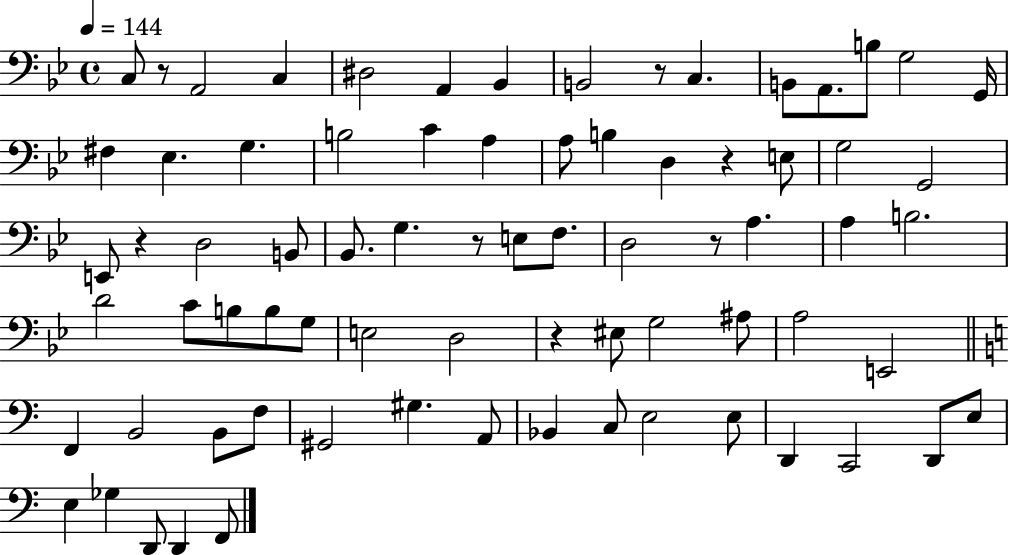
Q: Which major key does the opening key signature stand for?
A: Bb major